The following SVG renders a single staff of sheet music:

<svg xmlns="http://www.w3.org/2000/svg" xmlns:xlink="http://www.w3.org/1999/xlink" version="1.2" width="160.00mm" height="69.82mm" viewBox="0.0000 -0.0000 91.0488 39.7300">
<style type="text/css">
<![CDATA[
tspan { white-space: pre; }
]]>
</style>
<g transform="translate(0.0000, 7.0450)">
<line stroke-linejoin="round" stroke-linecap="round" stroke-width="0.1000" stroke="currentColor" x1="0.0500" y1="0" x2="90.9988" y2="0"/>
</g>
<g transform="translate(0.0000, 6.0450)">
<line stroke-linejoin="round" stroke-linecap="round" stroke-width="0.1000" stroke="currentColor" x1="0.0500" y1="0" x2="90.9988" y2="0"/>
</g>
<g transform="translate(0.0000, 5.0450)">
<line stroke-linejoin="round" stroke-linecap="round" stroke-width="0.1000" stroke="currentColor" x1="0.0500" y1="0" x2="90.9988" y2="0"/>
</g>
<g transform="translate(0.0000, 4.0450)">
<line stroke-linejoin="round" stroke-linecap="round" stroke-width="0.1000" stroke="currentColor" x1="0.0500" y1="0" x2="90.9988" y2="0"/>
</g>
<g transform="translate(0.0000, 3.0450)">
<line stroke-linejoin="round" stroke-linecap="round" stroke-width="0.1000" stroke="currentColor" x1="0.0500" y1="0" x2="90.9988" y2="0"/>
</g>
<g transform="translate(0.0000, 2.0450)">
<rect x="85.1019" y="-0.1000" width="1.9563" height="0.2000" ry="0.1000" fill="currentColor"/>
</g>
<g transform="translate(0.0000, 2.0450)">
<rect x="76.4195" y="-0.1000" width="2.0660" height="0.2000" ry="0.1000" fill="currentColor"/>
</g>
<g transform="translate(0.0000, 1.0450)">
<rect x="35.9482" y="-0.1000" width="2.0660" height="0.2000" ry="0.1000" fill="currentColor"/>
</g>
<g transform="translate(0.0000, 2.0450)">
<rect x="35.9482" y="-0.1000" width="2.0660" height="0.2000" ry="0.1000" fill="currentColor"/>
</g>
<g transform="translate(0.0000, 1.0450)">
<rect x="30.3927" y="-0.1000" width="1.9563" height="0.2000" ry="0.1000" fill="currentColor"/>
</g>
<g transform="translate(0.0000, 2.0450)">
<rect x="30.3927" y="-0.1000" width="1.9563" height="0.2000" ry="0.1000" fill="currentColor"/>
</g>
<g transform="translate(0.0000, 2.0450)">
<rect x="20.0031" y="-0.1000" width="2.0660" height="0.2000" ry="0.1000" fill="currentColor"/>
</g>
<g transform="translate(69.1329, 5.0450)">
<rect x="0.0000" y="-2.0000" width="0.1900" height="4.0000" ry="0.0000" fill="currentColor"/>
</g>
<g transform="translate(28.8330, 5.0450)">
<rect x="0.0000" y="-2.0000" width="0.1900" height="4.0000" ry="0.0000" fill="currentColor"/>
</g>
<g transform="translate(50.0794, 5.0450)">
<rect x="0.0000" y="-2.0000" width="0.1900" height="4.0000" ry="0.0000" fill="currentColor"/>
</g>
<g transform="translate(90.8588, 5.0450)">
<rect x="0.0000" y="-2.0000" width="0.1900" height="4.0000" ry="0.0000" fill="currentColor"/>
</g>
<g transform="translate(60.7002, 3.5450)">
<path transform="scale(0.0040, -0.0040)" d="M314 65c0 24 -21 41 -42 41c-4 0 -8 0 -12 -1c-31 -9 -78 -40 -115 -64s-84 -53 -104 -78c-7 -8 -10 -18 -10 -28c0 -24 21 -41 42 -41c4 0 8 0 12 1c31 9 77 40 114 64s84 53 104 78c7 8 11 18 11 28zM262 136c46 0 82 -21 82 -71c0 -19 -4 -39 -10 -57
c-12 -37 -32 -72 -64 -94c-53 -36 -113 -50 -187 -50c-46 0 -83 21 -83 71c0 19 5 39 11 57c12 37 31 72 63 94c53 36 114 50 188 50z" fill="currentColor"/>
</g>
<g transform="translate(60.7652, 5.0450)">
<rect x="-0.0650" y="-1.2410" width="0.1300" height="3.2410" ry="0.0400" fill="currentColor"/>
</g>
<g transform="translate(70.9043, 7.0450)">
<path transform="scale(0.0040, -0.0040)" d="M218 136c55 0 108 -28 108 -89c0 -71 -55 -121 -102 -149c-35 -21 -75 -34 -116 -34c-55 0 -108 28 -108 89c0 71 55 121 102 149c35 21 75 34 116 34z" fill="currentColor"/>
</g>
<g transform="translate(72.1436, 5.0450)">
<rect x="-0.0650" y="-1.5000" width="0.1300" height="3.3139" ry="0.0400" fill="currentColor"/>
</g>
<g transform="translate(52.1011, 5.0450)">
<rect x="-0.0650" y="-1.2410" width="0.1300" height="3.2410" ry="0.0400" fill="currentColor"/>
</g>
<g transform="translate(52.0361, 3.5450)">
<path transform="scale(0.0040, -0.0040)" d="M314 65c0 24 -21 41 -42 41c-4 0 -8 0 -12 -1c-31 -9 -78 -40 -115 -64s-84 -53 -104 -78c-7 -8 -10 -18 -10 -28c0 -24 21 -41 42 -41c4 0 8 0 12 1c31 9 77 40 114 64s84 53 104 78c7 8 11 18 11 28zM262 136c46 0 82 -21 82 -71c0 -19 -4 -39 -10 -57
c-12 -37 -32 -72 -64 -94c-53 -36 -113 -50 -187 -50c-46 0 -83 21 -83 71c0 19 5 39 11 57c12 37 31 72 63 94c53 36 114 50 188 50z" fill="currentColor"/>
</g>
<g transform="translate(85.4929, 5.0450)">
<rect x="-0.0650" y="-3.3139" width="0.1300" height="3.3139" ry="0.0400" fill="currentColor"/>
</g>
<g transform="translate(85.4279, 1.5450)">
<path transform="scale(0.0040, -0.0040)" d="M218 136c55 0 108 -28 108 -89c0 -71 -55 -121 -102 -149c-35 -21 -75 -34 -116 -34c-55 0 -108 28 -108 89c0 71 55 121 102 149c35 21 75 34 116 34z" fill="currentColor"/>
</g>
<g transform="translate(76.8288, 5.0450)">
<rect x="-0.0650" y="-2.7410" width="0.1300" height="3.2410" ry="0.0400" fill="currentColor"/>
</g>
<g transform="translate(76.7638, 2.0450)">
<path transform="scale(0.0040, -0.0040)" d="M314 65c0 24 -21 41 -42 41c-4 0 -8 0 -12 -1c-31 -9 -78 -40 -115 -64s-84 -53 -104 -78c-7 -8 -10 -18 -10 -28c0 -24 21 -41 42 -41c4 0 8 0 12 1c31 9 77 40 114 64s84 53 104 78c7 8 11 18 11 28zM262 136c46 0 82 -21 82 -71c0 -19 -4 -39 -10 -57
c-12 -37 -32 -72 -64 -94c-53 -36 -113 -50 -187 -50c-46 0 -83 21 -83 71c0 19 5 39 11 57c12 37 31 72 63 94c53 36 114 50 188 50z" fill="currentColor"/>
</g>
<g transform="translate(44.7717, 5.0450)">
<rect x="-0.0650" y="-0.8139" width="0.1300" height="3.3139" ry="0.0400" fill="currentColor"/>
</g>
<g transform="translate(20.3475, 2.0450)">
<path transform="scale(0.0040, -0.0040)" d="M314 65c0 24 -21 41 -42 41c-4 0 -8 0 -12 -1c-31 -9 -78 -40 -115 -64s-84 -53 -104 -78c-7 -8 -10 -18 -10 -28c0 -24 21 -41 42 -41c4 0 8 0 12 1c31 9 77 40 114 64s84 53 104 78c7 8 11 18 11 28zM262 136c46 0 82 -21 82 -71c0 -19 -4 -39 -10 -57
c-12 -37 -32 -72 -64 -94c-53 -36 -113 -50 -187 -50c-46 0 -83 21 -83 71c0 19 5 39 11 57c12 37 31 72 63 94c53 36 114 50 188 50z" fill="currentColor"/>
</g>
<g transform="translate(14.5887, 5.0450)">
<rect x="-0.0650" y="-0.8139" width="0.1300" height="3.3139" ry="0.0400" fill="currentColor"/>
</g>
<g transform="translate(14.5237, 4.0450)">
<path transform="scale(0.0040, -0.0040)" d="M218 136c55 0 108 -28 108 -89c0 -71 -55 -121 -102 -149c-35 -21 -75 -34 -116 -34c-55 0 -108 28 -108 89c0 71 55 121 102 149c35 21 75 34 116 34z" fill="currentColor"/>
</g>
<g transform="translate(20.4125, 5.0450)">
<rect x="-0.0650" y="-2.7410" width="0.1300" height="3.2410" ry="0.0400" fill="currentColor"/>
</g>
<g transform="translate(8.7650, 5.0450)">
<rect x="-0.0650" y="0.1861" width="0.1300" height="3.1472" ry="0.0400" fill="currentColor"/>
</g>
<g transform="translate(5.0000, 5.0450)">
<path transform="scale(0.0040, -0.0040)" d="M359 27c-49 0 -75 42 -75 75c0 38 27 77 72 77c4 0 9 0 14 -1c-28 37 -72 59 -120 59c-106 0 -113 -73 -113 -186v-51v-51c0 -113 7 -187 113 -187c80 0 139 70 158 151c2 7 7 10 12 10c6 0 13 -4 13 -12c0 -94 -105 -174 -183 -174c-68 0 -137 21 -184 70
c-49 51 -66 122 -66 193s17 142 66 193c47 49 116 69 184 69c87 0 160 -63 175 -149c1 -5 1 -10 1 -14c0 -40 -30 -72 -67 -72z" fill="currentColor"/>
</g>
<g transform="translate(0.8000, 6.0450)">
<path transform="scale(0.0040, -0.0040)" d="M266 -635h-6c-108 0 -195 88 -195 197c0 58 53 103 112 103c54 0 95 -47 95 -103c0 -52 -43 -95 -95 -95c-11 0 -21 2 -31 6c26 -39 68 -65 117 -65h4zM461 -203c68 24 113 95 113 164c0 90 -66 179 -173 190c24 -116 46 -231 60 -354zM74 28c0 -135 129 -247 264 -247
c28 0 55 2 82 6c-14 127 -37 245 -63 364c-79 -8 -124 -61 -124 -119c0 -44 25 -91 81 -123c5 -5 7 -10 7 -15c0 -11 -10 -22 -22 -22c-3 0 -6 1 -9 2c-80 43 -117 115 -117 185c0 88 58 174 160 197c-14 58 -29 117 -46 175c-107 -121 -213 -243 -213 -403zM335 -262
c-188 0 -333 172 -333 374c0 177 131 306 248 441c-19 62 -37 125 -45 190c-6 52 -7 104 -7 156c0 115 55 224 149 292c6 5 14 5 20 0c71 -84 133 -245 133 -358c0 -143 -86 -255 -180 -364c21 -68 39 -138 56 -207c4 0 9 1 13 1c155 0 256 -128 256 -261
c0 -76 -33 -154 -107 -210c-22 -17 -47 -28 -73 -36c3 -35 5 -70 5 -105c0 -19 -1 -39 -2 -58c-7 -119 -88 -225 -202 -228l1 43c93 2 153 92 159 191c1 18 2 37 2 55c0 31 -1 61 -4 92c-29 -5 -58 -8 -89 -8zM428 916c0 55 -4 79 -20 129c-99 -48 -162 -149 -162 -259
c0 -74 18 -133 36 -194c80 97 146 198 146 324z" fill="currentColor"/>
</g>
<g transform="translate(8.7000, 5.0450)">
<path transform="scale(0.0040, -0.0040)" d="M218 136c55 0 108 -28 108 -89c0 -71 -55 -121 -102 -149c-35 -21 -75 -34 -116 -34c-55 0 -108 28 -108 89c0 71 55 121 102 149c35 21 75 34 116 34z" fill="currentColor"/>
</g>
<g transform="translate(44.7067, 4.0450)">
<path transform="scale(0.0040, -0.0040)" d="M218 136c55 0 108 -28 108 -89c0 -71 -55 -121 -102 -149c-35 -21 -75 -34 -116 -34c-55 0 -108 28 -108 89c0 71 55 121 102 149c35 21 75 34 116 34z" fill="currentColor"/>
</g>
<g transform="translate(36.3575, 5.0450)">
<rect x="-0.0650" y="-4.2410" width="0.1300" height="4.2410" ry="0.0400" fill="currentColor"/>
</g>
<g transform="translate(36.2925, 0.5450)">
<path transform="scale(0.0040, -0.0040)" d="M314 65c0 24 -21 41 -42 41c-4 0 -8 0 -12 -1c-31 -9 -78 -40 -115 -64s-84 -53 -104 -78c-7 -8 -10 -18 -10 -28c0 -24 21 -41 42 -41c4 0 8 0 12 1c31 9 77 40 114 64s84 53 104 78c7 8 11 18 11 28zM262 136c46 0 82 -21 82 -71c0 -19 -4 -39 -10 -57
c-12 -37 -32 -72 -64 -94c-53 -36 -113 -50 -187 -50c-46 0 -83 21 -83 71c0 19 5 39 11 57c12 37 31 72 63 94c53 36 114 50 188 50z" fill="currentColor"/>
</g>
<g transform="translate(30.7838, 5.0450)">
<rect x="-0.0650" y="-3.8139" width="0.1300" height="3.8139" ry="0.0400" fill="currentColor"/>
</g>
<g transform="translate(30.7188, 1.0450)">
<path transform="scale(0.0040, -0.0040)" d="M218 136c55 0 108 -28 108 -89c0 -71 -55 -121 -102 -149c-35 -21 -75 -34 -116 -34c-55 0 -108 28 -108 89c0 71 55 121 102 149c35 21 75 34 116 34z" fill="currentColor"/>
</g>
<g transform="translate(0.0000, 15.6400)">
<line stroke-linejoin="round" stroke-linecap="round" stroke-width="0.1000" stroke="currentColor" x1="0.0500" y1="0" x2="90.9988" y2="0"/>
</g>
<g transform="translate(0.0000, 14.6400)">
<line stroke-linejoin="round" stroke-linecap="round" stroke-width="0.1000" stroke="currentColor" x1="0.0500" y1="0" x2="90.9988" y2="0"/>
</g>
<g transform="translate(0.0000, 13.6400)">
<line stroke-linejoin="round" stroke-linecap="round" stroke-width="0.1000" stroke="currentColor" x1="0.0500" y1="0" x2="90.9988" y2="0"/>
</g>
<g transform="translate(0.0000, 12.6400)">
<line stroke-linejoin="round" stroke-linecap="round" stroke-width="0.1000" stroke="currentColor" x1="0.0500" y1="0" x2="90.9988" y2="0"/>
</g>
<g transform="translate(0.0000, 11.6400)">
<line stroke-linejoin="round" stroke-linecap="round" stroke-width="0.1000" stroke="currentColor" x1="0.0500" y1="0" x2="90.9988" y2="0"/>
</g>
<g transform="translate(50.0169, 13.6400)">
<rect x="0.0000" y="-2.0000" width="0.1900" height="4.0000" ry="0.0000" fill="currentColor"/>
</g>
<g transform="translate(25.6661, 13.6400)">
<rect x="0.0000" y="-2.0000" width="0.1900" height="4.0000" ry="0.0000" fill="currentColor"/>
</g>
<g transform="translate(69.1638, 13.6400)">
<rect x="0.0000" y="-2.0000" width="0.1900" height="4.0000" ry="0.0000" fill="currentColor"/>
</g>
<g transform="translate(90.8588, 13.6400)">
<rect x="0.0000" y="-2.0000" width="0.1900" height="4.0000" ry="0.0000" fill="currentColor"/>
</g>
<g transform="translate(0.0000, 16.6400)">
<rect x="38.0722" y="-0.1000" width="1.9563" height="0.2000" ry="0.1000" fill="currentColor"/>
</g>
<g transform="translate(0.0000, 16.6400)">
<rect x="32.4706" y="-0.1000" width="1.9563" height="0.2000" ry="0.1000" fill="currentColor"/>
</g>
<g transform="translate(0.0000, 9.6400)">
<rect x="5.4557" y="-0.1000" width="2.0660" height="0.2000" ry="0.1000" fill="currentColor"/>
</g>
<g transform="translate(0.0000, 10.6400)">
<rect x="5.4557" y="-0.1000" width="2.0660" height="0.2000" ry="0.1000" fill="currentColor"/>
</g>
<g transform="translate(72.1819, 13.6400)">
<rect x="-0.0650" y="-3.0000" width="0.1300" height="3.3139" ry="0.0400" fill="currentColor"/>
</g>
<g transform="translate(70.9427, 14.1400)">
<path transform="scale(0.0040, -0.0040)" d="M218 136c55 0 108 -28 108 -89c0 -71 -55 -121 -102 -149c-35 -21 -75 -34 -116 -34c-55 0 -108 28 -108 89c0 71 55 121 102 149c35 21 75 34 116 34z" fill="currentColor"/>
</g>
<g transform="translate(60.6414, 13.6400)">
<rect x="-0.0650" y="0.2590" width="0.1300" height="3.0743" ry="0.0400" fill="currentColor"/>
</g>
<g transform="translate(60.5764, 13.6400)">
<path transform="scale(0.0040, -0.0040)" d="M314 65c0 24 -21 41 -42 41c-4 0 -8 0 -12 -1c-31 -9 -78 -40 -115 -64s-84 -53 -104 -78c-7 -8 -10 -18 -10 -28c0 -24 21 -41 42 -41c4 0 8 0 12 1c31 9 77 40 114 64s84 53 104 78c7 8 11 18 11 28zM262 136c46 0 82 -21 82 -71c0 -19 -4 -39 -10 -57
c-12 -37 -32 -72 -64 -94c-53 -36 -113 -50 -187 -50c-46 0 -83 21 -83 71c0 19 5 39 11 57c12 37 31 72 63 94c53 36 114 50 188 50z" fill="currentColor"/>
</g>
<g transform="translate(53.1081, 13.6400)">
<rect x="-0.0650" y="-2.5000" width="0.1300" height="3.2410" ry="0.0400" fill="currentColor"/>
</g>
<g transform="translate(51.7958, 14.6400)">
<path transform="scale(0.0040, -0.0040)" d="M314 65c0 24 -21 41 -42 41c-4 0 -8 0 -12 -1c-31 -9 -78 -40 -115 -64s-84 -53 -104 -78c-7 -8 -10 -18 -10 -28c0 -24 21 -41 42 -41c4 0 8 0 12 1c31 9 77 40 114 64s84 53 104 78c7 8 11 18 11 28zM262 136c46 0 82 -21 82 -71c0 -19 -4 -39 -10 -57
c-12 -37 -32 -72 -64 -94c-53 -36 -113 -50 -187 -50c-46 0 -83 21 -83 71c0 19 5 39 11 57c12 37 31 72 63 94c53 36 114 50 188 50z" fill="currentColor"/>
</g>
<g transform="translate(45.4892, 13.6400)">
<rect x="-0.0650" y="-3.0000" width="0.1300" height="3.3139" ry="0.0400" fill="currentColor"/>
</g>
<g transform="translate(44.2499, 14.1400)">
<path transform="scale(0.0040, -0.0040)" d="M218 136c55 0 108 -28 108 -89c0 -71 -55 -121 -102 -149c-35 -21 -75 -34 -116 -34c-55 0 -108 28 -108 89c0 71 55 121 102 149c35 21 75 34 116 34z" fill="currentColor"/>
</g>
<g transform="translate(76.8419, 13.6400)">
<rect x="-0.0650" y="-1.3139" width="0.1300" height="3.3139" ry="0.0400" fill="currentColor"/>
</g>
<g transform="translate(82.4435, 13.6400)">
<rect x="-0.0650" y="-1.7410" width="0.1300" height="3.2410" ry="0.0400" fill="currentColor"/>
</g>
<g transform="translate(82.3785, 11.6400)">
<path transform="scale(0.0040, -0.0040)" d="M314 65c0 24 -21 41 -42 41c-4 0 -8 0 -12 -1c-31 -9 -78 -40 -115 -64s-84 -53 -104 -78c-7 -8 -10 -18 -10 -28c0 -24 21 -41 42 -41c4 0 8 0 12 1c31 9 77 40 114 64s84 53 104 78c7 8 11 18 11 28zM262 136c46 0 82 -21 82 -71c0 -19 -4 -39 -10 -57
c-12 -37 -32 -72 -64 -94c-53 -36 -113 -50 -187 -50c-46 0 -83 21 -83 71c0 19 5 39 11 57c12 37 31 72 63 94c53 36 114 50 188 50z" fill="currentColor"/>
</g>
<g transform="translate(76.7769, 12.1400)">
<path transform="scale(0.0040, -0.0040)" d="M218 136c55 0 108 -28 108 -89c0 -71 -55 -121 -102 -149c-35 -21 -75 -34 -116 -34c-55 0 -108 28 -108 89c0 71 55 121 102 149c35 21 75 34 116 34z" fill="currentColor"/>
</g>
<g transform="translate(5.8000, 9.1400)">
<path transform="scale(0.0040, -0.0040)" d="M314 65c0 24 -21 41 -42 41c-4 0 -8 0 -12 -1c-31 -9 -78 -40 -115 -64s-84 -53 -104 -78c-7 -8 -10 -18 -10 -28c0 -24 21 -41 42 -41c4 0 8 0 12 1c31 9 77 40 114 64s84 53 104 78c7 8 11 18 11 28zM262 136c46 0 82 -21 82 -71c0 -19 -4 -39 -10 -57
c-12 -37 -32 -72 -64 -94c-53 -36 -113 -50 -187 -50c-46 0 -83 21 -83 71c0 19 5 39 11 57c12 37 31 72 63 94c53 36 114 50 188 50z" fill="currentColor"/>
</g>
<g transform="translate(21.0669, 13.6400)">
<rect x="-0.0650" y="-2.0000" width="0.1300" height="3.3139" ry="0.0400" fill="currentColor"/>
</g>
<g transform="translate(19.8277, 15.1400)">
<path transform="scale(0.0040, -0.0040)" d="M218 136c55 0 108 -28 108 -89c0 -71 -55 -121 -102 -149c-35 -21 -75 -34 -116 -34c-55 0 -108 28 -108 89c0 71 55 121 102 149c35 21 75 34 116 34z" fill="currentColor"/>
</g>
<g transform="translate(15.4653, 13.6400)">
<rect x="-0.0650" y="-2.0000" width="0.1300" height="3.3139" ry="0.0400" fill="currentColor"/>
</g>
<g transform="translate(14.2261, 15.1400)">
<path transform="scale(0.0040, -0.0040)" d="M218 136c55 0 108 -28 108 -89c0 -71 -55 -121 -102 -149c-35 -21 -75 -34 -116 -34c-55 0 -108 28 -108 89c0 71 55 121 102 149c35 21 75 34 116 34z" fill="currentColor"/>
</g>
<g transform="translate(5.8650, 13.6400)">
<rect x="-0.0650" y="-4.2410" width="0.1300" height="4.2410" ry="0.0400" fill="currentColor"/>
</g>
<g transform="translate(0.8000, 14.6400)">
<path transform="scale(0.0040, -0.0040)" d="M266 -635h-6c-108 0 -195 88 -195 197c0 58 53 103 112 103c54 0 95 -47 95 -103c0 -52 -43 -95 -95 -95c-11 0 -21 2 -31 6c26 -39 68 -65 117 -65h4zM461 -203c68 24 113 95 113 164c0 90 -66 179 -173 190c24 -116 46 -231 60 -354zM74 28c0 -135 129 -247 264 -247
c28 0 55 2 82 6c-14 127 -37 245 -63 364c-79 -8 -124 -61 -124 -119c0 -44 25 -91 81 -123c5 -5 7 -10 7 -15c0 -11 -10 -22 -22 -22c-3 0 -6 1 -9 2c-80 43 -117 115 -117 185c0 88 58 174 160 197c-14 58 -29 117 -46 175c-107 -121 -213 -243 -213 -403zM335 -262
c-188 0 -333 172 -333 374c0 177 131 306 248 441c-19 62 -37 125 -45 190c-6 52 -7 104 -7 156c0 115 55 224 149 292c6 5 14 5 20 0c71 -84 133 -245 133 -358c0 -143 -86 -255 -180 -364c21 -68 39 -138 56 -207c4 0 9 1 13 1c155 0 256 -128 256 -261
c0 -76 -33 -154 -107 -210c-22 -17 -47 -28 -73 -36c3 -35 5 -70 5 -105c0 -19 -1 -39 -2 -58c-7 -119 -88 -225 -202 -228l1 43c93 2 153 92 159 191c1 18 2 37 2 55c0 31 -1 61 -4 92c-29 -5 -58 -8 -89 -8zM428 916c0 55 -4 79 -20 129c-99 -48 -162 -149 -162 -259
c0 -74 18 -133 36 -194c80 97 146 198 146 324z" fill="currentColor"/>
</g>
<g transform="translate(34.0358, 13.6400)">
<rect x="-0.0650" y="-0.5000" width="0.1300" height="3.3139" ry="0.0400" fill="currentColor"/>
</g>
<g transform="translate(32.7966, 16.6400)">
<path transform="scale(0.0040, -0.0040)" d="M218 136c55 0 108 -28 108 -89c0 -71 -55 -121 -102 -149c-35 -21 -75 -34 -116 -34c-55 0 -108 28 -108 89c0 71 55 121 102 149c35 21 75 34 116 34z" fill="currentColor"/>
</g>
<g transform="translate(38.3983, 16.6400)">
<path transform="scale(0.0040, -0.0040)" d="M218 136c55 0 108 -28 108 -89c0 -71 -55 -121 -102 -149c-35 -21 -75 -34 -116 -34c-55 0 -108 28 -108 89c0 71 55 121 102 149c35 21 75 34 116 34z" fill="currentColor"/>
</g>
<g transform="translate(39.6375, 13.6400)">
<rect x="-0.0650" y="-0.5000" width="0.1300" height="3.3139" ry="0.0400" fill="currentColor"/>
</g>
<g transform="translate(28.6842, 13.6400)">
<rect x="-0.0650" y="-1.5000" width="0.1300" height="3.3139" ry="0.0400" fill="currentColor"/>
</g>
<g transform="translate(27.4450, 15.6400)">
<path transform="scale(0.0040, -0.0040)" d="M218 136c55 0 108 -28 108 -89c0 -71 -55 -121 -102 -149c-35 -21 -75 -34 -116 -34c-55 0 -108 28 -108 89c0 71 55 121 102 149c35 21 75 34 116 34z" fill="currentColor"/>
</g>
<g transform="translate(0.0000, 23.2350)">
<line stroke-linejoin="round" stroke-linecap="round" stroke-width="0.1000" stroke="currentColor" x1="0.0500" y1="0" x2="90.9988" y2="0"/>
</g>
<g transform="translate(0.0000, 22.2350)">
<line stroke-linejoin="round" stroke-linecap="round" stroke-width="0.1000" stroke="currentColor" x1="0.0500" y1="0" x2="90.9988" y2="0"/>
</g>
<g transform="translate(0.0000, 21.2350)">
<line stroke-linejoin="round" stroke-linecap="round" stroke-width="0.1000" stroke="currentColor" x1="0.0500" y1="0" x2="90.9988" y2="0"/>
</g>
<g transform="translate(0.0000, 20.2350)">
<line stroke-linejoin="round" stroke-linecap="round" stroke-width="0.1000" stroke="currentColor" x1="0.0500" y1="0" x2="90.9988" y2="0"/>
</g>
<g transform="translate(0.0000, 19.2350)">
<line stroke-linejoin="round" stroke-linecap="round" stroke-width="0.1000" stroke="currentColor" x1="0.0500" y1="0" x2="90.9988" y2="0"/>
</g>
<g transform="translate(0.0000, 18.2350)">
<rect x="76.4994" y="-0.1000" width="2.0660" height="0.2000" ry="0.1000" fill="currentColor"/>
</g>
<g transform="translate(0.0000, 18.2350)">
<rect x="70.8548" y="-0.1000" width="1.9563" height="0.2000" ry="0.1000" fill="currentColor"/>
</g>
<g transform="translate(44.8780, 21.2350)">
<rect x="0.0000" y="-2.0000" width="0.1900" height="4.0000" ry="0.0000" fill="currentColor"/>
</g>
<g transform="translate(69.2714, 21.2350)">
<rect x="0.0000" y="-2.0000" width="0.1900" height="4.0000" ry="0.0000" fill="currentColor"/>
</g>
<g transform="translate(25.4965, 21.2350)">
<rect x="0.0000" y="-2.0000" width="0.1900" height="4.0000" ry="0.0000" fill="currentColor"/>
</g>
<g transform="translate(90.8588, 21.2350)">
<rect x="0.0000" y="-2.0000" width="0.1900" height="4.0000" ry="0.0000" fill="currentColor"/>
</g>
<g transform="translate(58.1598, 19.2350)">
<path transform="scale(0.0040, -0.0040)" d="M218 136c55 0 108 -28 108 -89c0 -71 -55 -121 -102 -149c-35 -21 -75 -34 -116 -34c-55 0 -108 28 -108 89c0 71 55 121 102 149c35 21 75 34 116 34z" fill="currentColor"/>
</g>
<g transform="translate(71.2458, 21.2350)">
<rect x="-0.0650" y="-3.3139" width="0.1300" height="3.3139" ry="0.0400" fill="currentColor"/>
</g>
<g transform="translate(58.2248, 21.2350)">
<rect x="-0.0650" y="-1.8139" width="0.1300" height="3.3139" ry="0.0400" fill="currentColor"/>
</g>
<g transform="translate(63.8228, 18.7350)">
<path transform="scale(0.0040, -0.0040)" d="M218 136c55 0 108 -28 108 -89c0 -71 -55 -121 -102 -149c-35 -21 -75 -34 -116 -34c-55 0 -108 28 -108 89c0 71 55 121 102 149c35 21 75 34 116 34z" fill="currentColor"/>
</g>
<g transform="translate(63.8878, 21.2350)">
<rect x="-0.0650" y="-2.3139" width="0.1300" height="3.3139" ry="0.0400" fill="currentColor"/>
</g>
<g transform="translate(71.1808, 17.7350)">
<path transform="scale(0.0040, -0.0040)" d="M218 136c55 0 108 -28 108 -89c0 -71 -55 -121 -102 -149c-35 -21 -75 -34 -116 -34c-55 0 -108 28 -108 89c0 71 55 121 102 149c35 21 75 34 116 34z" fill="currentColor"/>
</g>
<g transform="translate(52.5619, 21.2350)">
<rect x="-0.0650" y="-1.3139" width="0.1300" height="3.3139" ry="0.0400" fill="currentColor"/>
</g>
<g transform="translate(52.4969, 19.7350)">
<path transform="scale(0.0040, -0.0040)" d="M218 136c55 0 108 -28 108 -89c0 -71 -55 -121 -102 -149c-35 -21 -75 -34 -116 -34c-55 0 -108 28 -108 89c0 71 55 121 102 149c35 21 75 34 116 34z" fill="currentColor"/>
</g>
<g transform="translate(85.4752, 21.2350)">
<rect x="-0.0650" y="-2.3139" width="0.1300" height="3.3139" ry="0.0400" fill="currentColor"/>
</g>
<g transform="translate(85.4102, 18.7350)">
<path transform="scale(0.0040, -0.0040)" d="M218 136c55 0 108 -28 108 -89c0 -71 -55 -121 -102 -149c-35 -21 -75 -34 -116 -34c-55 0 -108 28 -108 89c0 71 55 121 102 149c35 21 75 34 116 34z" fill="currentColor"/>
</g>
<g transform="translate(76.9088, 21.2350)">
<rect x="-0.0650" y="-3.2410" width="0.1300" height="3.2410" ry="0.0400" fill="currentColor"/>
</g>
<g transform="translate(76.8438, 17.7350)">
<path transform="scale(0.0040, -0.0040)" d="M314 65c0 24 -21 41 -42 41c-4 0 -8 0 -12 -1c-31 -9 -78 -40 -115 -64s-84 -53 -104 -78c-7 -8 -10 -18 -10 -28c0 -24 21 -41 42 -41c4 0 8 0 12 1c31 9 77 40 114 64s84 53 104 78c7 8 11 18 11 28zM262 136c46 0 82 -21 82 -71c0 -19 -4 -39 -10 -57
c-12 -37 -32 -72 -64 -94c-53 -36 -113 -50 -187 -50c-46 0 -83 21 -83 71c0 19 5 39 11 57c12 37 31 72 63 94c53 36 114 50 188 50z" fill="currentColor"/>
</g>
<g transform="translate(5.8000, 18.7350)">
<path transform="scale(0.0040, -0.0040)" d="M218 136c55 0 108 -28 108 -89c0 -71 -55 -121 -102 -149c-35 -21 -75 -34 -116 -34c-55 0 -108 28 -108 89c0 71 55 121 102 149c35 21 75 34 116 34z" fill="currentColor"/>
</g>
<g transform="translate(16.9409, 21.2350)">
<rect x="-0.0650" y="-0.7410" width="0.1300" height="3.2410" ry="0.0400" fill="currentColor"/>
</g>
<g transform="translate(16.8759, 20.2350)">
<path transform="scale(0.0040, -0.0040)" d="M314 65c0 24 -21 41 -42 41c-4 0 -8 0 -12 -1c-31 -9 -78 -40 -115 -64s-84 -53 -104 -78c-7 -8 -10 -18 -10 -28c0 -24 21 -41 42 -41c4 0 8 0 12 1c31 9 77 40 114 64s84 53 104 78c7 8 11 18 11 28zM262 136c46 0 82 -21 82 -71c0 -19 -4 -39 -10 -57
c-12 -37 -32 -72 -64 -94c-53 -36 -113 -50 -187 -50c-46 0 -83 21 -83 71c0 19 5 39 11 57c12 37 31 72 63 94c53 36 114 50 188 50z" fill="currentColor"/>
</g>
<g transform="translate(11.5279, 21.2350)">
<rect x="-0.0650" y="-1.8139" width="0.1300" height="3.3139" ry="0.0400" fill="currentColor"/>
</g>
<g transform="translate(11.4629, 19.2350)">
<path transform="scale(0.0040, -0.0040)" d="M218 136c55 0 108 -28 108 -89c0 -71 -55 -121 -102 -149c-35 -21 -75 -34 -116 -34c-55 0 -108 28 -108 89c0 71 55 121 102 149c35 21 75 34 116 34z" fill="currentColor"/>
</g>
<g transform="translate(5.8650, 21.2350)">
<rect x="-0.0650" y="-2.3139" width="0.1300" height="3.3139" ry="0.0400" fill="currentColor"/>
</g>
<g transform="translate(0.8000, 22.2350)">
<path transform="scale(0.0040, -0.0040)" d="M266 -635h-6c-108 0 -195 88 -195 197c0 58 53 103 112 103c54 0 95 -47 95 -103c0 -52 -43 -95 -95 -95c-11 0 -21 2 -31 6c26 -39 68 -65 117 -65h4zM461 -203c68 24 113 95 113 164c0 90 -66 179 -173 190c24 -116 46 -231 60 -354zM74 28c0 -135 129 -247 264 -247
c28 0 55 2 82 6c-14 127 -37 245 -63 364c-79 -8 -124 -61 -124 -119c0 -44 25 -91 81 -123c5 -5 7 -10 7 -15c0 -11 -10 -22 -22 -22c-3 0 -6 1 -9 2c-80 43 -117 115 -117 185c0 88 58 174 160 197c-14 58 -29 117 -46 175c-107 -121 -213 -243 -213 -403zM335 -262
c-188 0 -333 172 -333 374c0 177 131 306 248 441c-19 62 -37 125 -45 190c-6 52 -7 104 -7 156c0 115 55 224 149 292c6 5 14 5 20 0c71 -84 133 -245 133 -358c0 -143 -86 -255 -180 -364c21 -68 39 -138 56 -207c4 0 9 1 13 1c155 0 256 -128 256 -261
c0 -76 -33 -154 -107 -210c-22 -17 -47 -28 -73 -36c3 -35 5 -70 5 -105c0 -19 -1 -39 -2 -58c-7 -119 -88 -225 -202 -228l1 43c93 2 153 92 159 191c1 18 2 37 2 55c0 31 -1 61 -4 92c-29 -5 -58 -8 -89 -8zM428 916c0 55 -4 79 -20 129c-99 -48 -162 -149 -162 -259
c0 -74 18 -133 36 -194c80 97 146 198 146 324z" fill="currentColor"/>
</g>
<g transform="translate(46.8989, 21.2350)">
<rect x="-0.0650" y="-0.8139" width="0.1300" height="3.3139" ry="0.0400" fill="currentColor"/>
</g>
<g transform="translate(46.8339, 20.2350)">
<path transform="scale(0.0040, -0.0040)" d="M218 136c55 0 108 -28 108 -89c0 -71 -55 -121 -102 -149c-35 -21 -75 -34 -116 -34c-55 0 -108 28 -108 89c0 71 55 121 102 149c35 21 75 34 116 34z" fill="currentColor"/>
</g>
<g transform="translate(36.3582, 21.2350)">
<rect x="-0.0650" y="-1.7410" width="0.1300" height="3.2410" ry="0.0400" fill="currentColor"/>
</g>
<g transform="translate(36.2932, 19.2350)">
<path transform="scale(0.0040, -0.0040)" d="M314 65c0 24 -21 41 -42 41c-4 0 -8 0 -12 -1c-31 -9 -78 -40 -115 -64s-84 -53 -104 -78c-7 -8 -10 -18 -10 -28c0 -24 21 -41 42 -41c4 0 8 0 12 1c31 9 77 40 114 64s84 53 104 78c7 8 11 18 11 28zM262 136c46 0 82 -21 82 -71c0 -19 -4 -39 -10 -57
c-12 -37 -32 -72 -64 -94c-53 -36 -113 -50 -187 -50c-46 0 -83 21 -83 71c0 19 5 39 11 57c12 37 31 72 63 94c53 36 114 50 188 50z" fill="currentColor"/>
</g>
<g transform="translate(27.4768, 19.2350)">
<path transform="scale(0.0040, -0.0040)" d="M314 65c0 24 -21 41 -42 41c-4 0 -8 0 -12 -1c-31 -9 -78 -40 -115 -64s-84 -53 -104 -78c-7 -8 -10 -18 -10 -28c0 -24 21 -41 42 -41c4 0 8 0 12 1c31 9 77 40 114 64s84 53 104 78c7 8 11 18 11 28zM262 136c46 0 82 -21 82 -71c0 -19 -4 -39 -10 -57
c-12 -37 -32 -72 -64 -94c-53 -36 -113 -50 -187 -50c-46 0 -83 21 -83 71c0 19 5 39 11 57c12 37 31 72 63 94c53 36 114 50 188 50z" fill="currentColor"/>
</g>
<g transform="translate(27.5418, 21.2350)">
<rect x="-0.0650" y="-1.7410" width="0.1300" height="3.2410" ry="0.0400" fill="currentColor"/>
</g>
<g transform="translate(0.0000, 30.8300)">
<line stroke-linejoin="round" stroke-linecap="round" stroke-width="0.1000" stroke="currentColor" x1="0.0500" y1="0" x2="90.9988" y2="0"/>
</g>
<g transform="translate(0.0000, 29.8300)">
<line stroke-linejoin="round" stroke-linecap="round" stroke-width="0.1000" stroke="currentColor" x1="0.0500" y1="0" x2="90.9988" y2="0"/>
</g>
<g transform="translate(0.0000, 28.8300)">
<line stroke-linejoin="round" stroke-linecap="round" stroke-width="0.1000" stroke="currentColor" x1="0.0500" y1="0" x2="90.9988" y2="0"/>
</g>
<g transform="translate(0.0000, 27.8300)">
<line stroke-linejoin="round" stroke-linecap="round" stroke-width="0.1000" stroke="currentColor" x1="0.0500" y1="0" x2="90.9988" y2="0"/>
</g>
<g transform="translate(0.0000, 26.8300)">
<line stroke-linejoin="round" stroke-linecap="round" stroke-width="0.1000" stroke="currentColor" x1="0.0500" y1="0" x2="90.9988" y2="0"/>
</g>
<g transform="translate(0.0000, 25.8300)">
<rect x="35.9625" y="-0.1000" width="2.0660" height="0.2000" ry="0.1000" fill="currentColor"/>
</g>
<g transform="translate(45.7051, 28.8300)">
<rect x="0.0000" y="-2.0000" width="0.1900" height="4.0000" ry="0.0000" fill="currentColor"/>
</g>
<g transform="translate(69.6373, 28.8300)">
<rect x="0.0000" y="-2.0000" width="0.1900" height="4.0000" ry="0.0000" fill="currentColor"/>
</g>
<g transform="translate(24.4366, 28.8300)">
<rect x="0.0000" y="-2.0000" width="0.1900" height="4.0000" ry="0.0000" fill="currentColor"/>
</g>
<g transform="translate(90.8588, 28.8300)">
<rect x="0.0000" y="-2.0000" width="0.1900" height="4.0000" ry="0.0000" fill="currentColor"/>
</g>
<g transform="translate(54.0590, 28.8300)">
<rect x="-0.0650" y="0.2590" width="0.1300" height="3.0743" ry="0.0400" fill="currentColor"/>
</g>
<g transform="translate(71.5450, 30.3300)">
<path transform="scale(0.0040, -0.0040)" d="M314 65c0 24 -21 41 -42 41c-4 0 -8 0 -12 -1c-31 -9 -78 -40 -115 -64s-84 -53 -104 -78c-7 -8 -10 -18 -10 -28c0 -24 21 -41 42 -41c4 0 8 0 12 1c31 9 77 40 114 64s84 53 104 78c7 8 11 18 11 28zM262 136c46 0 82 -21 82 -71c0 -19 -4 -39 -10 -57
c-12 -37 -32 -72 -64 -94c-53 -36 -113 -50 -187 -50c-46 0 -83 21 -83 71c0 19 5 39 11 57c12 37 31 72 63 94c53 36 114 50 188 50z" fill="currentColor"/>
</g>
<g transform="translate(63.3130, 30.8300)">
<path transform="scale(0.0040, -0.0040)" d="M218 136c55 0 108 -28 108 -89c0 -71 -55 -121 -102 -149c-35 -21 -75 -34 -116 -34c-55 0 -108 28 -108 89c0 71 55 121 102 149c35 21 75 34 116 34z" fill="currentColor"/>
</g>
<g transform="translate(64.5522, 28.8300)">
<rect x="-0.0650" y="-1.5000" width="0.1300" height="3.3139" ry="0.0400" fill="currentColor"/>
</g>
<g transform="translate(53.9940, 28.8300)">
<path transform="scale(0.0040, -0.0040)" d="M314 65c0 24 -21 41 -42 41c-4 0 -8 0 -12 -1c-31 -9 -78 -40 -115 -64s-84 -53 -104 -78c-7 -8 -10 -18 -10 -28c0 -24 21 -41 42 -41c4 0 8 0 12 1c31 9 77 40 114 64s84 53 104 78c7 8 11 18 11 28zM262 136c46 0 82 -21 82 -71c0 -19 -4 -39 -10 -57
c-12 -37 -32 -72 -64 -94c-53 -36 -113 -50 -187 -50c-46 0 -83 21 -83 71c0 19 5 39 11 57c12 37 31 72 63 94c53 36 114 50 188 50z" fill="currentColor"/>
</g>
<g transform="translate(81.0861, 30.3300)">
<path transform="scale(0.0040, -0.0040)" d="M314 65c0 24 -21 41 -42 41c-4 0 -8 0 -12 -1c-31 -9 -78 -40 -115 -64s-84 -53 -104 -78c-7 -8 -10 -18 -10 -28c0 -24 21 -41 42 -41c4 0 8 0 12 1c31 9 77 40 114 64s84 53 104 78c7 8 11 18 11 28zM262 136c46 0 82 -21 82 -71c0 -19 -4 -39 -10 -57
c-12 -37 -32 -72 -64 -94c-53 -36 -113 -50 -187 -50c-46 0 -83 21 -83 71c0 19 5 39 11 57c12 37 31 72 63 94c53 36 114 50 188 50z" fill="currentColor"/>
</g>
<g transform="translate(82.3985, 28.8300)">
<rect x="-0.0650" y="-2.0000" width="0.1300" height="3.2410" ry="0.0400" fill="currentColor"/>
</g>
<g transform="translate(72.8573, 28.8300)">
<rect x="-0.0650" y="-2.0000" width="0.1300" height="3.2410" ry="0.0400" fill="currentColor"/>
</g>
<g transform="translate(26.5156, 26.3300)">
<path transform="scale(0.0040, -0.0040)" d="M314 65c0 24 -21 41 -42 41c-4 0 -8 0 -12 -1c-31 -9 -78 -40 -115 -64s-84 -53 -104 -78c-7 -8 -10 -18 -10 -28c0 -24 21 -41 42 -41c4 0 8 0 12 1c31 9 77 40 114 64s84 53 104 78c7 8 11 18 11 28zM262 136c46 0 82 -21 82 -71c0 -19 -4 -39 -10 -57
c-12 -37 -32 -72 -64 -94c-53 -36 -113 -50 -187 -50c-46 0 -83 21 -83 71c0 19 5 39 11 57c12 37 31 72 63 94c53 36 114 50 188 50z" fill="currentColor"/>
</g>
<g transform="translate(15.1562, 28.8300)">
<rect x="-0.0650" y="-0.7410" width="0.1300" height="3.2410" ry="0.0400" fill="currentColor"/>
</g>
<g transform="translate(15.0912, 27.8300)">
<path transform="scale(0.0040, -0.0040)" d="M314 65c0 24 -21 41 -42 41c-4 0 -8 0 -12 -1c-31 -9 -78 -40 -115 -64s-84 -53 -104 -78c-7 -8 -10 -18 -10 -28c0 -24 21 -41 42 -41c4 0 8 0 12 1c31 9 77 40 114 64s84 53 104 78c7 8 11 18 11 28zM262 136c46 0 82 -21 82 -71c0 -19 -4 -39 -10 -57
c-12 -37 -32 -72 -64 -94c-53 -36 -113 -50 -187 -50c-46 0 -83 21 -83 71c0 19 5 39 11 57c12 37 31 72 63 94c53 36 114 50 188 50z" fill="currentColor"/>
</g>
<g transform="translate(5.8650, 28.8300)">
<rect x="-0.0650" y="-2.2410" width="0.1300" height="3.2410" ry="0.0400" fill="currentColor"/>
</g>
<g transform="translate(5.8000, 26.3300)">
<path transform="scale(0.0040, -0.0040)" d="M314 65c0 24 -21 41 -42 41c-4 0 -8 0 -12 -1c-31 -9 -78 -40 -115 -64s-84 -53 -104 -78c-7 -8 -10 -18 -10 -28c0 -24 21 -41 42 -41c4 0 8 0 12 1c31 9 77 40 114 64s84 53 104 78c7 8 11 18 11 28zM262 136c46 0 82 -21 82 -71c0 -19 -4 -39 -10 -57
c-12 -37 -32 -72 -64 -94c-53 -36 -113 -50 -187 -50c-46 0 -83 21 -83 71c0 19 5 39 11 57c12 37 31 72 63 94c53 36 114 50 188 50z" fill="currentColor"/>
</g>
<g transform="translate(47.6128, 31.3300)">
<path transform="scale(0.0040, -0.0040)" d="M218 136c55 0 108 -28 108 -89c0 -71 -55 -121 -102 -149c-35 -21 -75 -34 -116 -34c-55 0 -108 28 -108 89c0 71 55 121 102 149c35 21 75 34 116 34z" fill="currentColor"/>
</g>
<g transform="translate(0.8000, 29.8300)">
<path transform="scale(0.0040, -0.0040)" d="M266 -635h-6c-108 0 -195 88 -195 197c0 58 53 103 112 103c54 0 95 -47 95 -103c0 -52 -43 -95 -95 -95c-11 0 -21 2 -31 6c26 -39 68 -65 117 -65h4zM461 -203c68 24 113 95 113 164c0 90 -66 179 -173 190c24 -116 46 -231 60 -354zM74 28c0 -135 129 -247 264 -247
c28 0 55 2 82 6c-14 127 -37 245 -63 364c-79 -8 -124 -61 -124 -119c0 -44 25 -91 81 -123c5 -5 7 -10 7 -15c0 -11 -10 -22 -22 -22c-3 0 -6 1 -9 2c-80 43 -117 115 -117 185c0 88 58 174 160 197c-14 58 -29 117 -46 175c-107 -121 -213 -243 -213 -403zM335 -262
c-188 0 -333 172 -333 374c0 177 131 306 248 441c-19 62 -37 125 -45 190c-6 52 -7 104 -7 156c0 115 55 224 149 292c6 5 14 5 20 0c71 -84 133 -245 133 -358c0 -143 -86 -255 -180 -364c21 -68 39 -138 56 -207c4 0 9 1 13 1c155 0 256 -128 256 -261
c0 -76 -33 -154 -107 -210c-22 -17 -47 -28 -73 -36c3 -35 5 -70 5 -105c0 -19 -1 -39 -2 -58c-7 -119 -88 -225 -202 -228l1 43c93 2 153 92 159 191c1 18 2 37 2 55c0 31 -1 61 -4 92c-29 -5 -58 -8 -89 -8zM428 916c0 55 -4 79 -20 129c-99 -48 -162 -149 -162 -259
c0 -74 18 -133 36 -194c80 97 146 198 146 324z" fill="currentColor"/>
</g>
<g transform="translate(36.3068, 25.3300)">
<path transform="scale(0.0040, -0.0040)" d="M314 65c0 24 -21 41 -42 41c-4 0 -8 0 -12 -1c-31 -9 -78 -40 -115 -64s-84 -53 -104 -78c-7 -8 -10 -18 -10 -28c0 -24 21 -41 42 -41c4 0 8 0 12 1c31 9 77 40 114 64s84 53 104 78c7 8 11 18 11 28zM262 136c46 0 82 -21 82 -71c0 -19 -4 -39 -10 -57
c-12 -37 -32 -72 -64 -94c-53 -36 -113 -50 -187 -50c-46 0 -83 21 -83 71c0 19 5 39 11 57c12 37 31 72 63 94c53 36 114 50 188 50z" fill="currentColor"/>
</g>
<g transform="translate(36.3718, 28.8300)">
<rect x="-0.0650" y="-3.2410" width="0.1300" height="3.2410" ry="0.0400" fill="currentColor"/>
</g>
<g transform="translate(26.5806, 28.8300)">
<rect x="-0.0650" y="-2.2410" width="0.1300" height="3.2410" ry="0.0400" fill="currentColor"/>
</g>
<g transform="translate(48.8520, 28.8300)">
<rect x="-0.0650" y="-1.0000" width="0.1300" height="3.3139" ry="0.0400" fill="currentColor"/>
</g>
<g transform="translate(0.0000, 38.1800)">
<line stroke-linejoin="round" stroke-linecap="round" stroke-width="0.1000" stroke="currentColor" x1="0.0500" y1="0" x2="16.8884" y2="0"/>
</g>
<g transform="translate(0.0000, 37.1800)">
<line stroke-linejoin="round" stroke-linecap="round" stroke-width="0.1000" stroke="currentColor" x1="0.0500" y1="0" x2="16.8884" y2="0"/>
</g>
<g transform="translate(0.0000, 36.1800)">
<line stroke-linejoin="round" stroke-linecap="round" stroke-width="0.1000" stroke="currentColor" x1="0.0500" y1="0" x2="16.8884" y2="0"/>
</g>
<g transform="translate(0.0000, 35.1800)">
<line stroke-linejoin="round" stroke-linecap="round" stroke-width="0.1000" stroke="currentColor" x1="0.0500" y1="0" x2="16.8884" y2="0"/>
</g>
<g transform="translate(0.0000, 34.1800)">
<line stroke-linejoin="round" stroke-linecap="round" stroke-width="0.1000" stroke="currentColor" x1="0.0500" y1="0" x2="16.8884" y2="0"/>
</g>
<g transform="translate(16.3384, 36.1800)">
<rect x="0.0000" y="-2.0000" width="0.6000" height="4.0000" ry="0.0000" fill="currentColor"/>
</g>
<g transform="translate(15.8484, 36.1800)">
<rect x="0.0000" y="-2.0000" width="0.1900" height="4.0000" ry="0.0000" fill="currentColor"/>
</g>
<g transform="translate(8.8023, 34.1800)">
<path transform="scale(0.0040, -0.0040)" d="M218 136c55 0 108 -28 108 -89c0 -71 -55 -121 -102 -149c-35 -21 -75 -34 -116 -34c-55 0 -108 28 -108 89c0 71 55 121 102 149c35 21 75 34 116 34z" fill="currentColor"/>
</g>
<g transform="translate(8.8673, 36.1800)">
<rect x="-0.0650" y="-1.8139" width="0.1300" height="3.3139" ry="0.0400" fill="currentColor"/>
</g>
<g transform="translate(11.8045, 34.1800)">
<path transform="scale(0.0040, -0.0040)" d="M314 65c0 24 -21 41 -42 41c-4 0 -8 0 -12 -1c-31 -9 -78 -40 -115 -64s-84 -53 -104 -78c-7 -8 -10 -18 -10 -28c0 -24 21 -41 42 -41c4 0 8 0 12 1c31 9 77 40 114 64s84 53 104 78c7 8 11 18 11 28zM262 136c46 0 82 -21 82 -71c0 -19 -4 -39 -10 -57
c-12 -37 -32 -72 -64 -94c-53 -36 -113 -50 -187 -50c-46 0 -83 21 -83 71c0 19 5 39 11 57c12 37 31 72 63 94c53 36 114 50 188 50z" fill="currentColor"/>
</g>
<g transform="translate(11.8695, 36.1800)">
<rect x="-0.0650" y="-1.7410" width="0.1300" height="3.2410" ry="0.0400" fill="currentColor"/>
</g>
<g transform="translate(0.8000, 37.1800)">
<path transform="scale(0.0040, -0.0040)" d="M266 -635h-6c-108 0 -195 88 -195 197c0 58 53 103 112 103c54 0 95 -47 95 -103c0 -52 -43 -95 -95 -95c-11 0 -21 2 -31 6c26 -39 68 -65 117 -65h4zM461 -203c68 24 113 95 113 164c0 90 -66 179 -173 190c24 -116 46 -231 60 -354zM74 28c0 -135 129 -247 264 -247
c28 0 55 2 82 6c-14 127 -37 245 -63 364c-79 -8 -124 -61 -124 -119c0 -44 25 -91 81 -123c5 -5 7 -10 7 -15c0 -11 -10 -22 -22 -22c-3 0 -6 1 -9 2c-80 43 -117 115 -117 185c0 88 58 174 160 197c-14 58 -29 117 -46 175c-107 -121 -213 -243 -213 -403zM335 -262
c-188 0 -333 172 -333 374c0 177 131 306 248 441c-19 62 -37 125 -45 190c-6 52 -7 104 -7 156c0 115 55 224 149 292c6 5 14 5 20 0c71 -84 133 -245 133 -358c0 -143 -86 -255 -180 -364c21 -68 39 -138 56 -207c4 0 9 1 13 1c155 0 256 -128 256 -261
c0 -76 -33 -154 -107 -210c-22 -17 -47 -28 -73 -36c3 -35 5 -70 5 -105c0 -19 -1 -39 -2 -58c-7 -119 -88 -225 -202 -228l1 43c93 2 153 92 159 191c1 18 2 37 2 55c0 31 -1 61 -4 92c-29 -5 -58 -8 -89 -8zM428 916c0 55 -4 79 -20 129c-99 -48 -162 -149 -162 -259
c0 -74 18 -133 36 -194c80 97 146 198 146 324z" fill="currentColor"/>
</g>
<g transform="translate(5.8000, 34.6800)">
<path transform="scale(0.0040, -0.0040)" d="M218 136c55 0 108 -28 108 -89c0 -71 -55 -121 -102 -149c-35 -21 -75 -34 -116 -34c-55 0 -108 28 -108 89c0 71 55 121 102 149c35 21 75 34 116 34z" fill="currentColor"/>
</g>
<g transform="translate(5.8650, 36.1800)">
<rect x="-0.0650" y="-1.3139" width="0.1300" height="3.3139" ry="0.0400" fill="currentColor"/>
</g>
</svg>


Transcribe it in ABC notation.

X:1
T:
M:C
L:1/8
K:C
B2 d2 a4 | c'2 d'4 d2 | e4 e4 | E2 a4 b2 |
d'4 F2 F2 | E2 C2 C2 A2 | G4 B4 | A2 e2 f4 |
g2 f2 d4 | f4 f4 | d2 e2 f2 g2 | b2 b4 g2 |
g4 d4 | g4 b4 | D2 B4 E2 | F4 F4 |
e2 f2 f4 |]